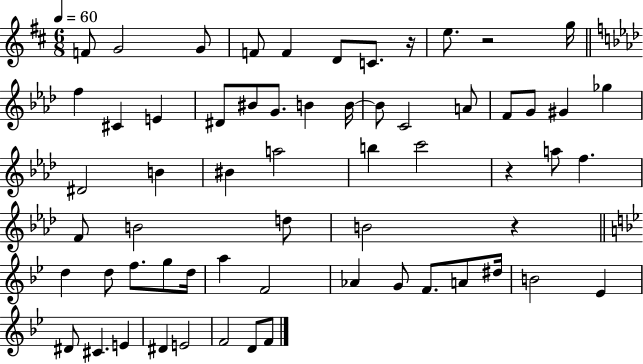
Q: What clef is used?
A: treble